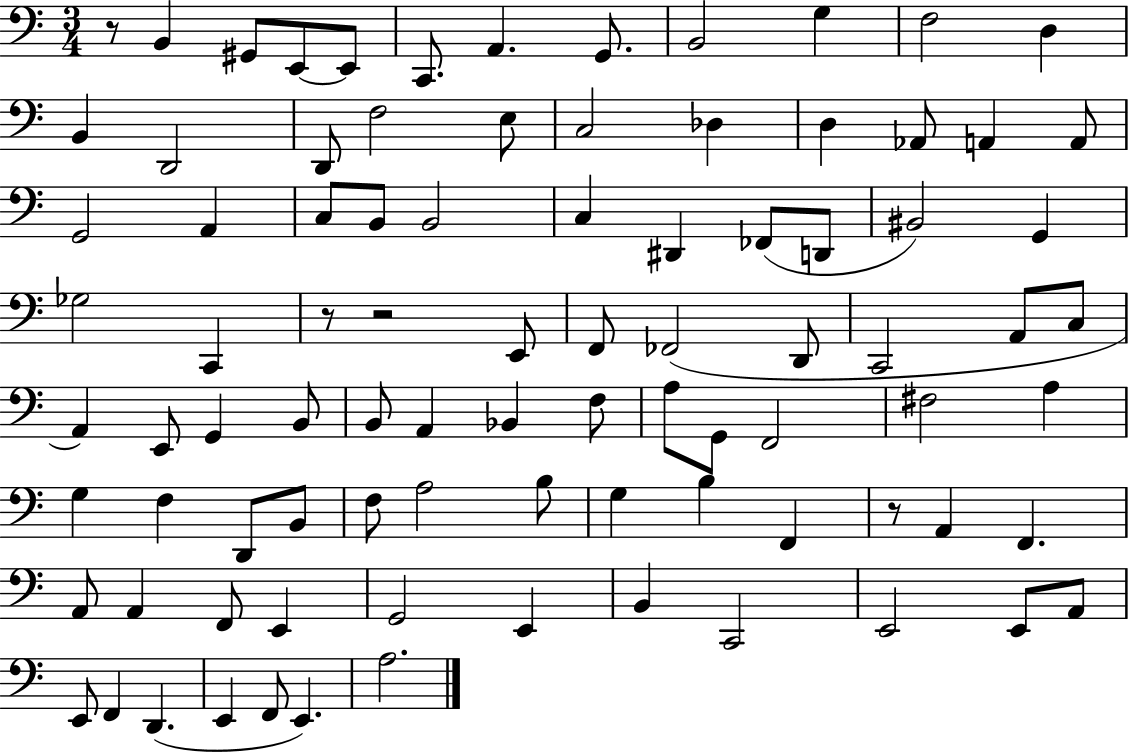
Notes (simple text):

R/e B2/q G#2/e E2/e E2/e C2/e. A2/q. G2/e. B2/h G3/q F3/h D3/q B2/q D2/h D2/e F3/h E3/e C3/h Db3/q D3/q Ab2/e A2/q A2/e G2/h A2/q C3/e B2/e B2/h C3/q D#2/q Fb2/e D2/e B#2/h G2/q Gb3/h C2/q R/e R/h E2/e F2/e Fb2/h D2/e C2/h A2/e C3/e A2/q E2/e G2/q B2/e B2/e A2/q Bb2/q F3/e A3/e G2/e F2/h F#3/h A3/q G3/q F3/q D2/e B2/e F3/e A3/h B3/e G3/q B3/q F2/q R/e A2/q F2/q. A2/e A2/q F2/e E2/q G2/h E2/q B2/q C2/h E2/h E2/e A2/e E2/e F2/q D2/q. E2/q F2/e E2/q. A3/h.